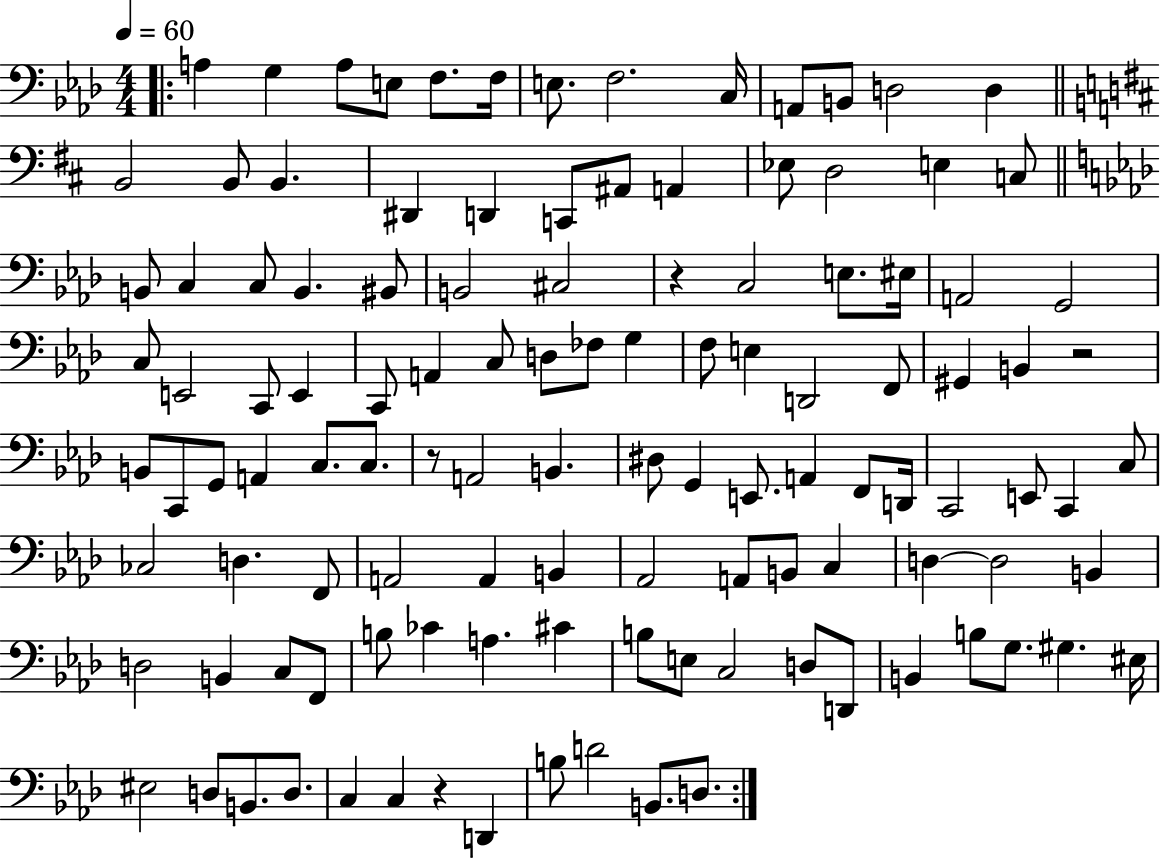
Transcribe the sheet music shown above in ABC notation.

X:1
T:
M:4/4
L:1/8
Q:1/4=60
K:Ab clef=bass
|: =A,2 G,2 =A, =E, F,3/2 F,/2 | =E,3/2 F,6 C,/2 | =A,, =B,, =D,4 =D,2 ||
K:Bm clef=bass
B,,4 B,, B,,3 | ^D,,2 =D,,2 =C,, ^A,, =A,,2 | _E, D,4 =E,2 =C, ||
K:Ab clef=bass
=B,, C,2 C, =B,,3 ^B,, | =B,,4 ^C,4 | z2 C,4 =E,3/2 ^E,/2 | =A,,4 G,,4 |
C, =E,,4 C,, =E,,2 | C,, =A,,2 C, =D, _F, G,2 | F, =E,2 =D,,4 F,, | ^G,,2 =B,,2 z4 |
=B,, C,, G,, =A,,2 C,3/2 C,3/2 | z =A,,4 =B,,3 | ^D, G,,2 =E,,3/2 =A,,2 F,, =D,,/2 | C,,4 =E,, C,,2 C, |
_C,4 =D,3 F,, | =A,,4 =A,,2 =B,,2 | A,,4 =A,, =B,, C,2 | =D,2- =D,4 =B,,2 |
=D,4 =B,,2 C, F,, | =B, _C2 =A,3 ^C2 | =B, =E, C,4 =D, =D,, | =B,,2 =B, G,3/2 ^G,3 ^E,/2 |
^E,4 =D, =B,,3/2 =D,3/2 | C,2 C,2 z2 =D,,2 | =B, =D4 =B,,3/2 =D,3/2 :|